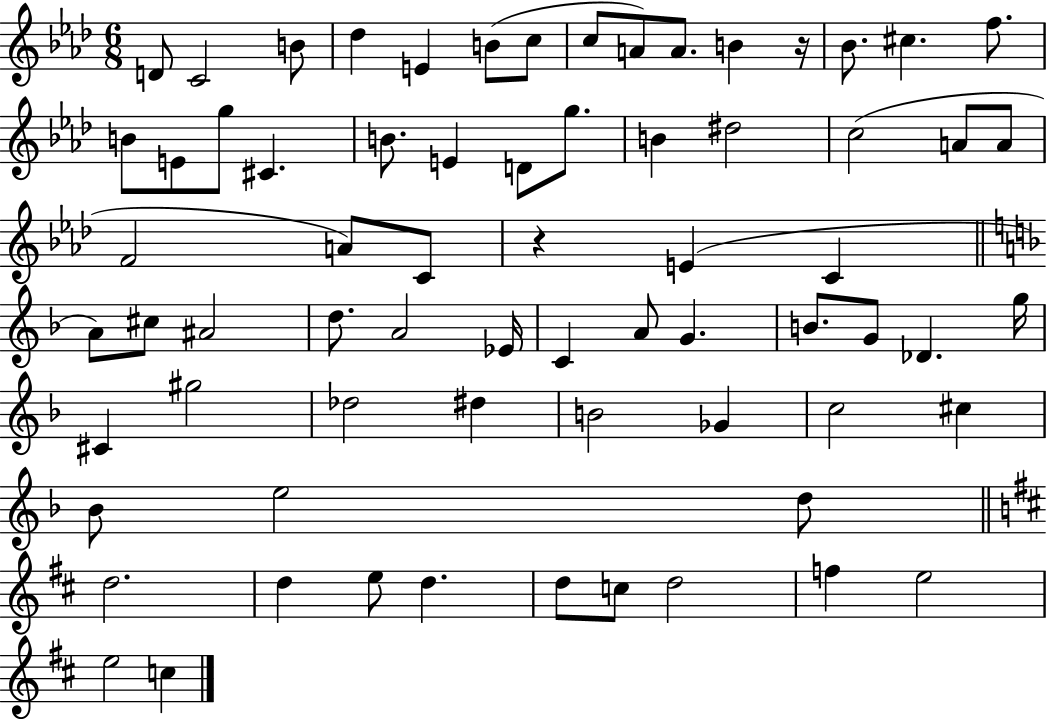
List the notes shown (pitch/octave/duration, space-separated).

D4/e C4/h B4/e Db5/q E4/q B4/e C5/e C5/e A4/e A4/e. B4/q R/s Bb4/e. C#5/q. F5/e. B4/e E4/e G5/e C#4/q. B4/e. E4/q D4/e G5/e. B4/q D#5/h C5/h A4/e A4/e F4/h A4/e C4/e R/q E4/q C4/q A4/e C#5/e A#4/h D5/e. A4/h Eb4/s C4/q A4/e G4/q. B4/e. G4/e Db4/q. G5/s C#4/q G#5/h Db5/h D#5/q B4/h Gb4/q C5/h C#5/q Bb4/e E5/h D5/e D5/h. D5/q E5/e D5/q. D5/e C5/e D5/h F5/q E5/h E5/h C5/q